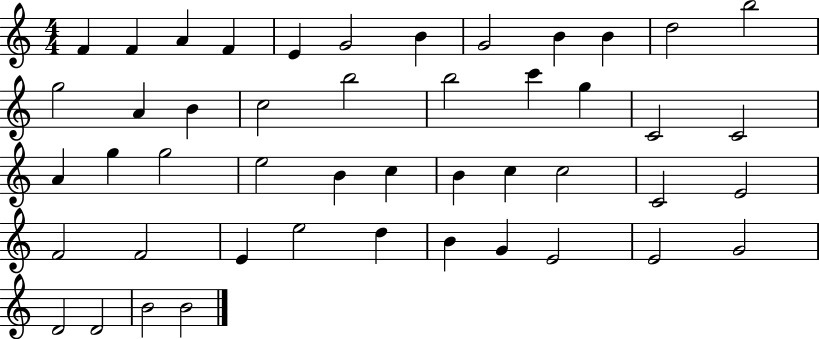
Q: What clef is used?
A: treble